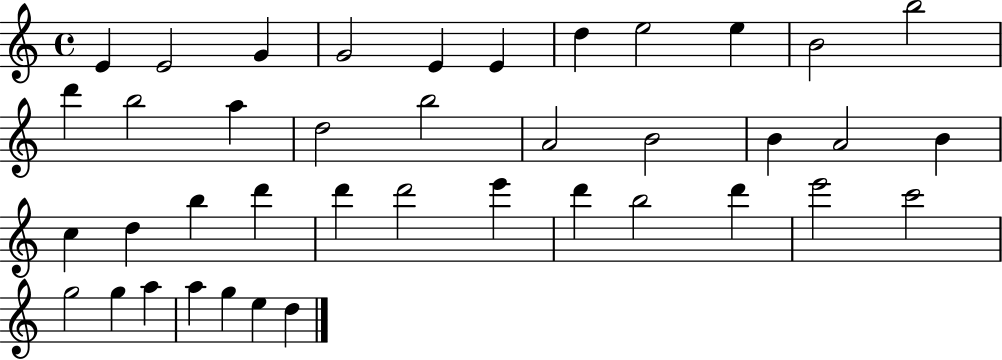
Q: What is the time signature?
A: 4/4